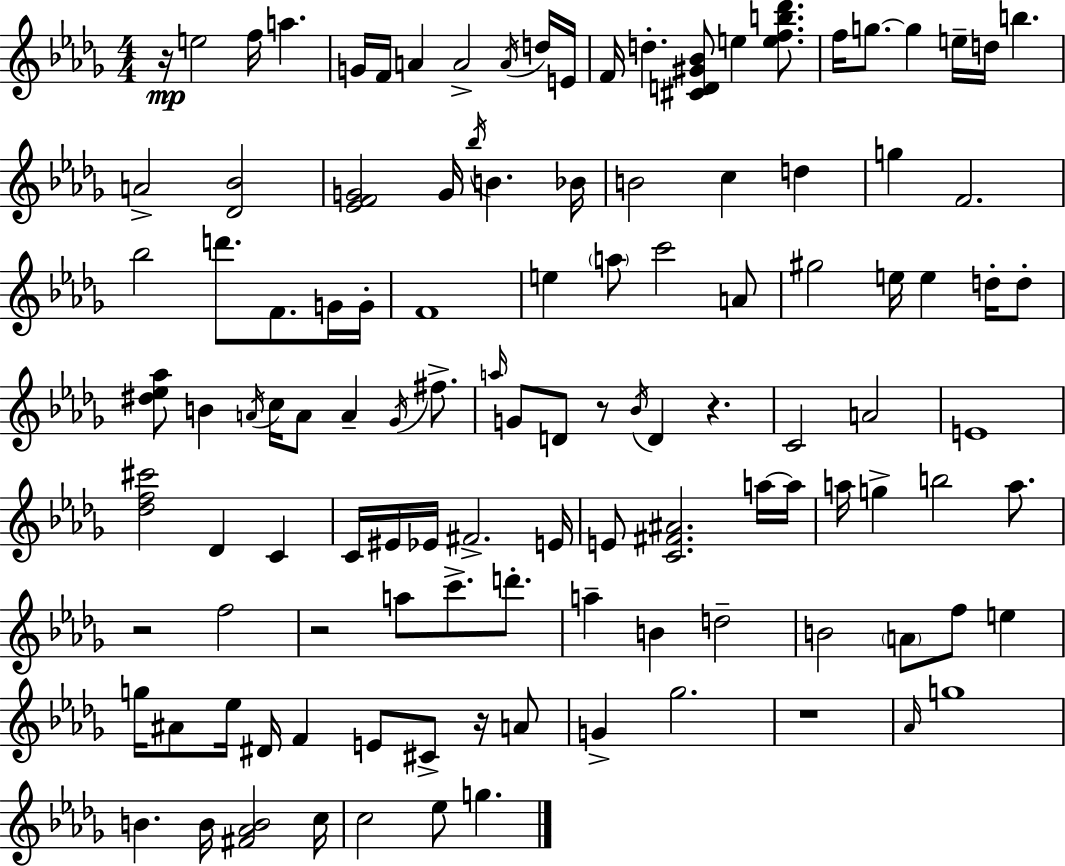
X:1
T:
M:4/4
L:1/8
K:Bbm
!mp!z/2 =e4 f/2 =a3 | =G/2 F/2 =A2 !accent!=A4 {/=A/2} =d/2 =E/2 | F/2 .=d3 [^C=D^GB] =e2 [=ef=b_d']3/2 | f/2 =g3/2- =g2 !tenuto!=e/2 =d/2 =b3 |
!accent!=A4 [DB]4 | [EF=G]4 =G/2 {/b/2} =B3 _B/2 | =B4 c2 =d2 | =g2 F6 |
b4 =d'3/2 F3/2 =G/2 .=G/2 | F8 | =e2 =a c'4 =A | ^g4 =e/2 =e2 .=d/2 .=d |
[^dea] =B2 {/=A/2} c/2 =A !tenuto!=A2 {/G/2} !accent!^f3/2 | {=a/2} =G =D z {/B/2} =D2 z3 | C4 =A4 | =E8 |
[df^c']4 D2 =C2 | C/2 ^E/2 _E/2 !accent!^F6 =E/2 | =E [C^F^A]6 =a/2- =a/2 | =a/2 !accent!=g2 =b4 =a3/2 |
z4 f4 | z4 =a !accent!c'3/2 .=d'3/2 | !tenuto!=a2 =B2 !tenuto!=d4 | =B4 =A f =e2 |
=g/2 ^A e/2 ^D/2 F2 =E !accent!^C z/2 =A | !accent!=G2 _g6 | z8 | {A/2} =g8 |
=B3 =B/2 [^FA=B]4 c/2 | c4 e =g3 |]